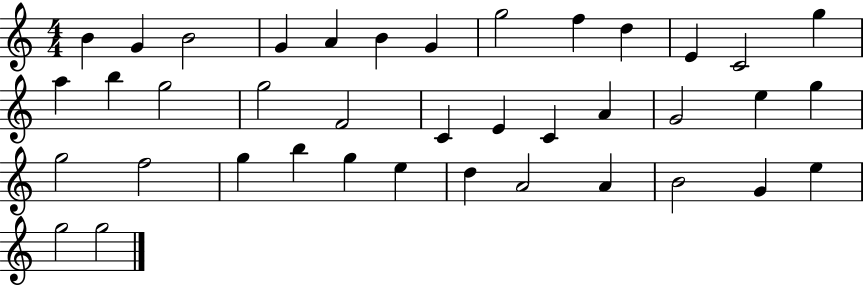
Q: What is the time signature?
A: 4/4